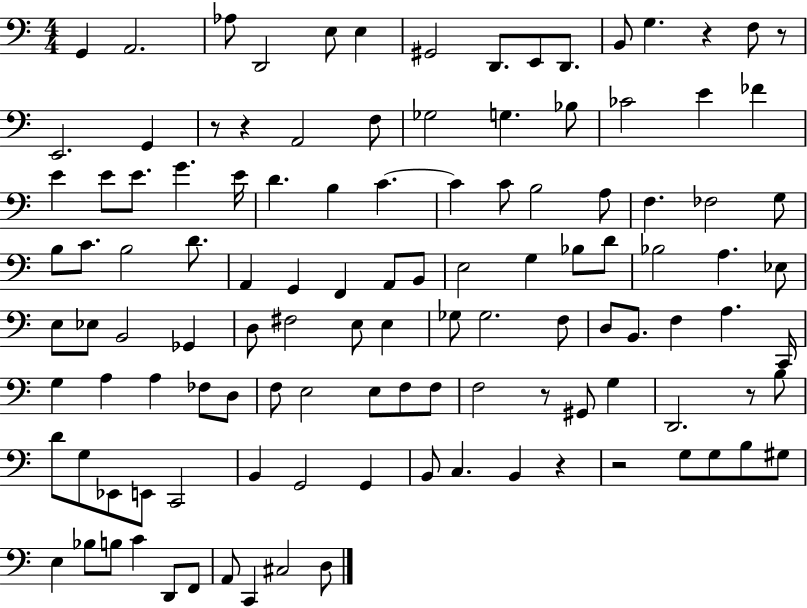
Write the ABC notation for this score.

X:1
T:
M:4/4
L:1/8
K:C clef=bass
G,,2 A,,6 | _A, D,,4 E, E,2 | ^G,,4 D,,3/2 E,, D,,3/2 | B,, G,3 z2 F, z |
E,,6 G,,2 | z z2 A,,4 F, | _G,4 =G,3 _B, | _C4 E2 _F2 |
E2 E E3/2 G3 E/2 | D3 B,2 C3- | C2 C B,4 A, | F,3 _F,4 G, |
B, C3/2 B,4 D3/2 | A,,2 G,,2 F,,2 A,, B,, | E,4 G,2 _B, D | _B,4 A,3 _E, |
E, _E, B,,4 _G,,2 | D, ^F,4 E, E,2 | _G, _G,6 F, | D, B,,3/2 F,2 A,3 C,,/2 |
G,2 A,2 A,2 _F, D, | F, E,4 E, F, F, | F,4 z ^G,, =G,2 | D,,6 z B, |
D G, _E,, =E,, C,,4 | B,,2 G,,4 G,,2 | B,, C,3 B,,2 z2 | z4 G, G, B, ^G, |
E,2 _B, =B, C2 D,, F,, | A,, C,,2 ^C,4 D, |]